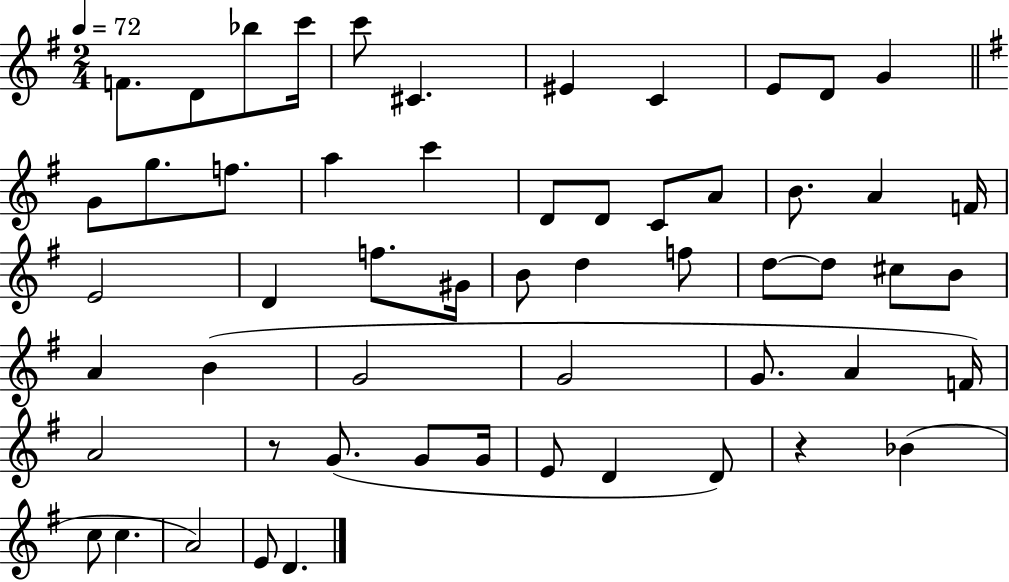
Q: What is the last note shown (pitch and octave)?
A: D4